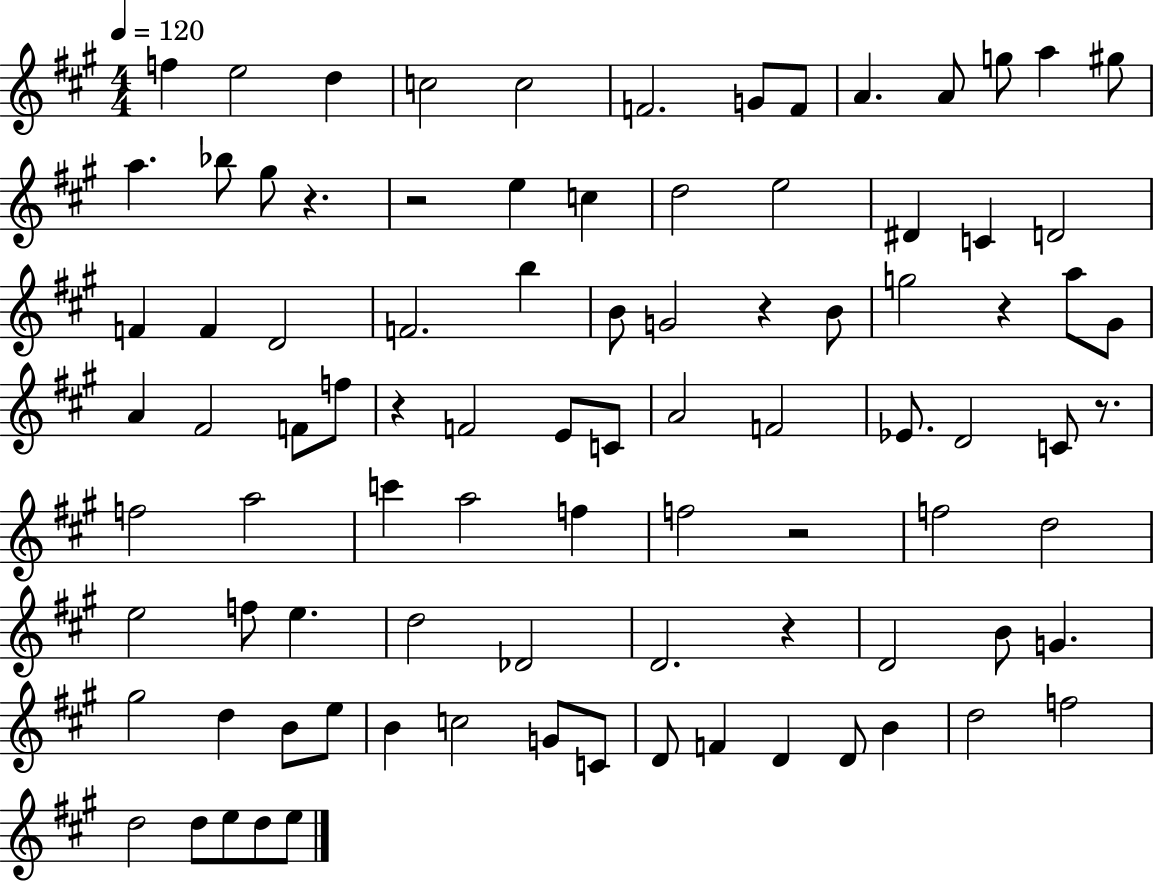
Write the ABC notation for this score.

X:1
T:
M:4/4
L:1/8
Q:1/4=120
K:A
=f2 e4 d2 | =c4 =c4 | =F6 =G =F | A3 A =g a2 ^g |
a3 _b g z3 | z4 e2 =c2 | d4 e4 | ^D2 =C2 =D4 |
=F2 =F2 D4 | =F6 b2 | B =G4 z2 B | =g4 z2 a ^G |
A2 F4 =F =f | z2 =F4 E =C | A4 =F4 | _E3/2 D4 =C z3/2 |
=f4 a4 | =c'2 a4 =f2 | =f4 z4 | =f4 d4 |
e4 =f e3 | d4 _D4 | D6 z2 | D4 B =G3 |
g4 d2 B e | B2 =c4 =G =C | D =F2 D2 D B2 | d4 =f4 |
d4 d e d e |]